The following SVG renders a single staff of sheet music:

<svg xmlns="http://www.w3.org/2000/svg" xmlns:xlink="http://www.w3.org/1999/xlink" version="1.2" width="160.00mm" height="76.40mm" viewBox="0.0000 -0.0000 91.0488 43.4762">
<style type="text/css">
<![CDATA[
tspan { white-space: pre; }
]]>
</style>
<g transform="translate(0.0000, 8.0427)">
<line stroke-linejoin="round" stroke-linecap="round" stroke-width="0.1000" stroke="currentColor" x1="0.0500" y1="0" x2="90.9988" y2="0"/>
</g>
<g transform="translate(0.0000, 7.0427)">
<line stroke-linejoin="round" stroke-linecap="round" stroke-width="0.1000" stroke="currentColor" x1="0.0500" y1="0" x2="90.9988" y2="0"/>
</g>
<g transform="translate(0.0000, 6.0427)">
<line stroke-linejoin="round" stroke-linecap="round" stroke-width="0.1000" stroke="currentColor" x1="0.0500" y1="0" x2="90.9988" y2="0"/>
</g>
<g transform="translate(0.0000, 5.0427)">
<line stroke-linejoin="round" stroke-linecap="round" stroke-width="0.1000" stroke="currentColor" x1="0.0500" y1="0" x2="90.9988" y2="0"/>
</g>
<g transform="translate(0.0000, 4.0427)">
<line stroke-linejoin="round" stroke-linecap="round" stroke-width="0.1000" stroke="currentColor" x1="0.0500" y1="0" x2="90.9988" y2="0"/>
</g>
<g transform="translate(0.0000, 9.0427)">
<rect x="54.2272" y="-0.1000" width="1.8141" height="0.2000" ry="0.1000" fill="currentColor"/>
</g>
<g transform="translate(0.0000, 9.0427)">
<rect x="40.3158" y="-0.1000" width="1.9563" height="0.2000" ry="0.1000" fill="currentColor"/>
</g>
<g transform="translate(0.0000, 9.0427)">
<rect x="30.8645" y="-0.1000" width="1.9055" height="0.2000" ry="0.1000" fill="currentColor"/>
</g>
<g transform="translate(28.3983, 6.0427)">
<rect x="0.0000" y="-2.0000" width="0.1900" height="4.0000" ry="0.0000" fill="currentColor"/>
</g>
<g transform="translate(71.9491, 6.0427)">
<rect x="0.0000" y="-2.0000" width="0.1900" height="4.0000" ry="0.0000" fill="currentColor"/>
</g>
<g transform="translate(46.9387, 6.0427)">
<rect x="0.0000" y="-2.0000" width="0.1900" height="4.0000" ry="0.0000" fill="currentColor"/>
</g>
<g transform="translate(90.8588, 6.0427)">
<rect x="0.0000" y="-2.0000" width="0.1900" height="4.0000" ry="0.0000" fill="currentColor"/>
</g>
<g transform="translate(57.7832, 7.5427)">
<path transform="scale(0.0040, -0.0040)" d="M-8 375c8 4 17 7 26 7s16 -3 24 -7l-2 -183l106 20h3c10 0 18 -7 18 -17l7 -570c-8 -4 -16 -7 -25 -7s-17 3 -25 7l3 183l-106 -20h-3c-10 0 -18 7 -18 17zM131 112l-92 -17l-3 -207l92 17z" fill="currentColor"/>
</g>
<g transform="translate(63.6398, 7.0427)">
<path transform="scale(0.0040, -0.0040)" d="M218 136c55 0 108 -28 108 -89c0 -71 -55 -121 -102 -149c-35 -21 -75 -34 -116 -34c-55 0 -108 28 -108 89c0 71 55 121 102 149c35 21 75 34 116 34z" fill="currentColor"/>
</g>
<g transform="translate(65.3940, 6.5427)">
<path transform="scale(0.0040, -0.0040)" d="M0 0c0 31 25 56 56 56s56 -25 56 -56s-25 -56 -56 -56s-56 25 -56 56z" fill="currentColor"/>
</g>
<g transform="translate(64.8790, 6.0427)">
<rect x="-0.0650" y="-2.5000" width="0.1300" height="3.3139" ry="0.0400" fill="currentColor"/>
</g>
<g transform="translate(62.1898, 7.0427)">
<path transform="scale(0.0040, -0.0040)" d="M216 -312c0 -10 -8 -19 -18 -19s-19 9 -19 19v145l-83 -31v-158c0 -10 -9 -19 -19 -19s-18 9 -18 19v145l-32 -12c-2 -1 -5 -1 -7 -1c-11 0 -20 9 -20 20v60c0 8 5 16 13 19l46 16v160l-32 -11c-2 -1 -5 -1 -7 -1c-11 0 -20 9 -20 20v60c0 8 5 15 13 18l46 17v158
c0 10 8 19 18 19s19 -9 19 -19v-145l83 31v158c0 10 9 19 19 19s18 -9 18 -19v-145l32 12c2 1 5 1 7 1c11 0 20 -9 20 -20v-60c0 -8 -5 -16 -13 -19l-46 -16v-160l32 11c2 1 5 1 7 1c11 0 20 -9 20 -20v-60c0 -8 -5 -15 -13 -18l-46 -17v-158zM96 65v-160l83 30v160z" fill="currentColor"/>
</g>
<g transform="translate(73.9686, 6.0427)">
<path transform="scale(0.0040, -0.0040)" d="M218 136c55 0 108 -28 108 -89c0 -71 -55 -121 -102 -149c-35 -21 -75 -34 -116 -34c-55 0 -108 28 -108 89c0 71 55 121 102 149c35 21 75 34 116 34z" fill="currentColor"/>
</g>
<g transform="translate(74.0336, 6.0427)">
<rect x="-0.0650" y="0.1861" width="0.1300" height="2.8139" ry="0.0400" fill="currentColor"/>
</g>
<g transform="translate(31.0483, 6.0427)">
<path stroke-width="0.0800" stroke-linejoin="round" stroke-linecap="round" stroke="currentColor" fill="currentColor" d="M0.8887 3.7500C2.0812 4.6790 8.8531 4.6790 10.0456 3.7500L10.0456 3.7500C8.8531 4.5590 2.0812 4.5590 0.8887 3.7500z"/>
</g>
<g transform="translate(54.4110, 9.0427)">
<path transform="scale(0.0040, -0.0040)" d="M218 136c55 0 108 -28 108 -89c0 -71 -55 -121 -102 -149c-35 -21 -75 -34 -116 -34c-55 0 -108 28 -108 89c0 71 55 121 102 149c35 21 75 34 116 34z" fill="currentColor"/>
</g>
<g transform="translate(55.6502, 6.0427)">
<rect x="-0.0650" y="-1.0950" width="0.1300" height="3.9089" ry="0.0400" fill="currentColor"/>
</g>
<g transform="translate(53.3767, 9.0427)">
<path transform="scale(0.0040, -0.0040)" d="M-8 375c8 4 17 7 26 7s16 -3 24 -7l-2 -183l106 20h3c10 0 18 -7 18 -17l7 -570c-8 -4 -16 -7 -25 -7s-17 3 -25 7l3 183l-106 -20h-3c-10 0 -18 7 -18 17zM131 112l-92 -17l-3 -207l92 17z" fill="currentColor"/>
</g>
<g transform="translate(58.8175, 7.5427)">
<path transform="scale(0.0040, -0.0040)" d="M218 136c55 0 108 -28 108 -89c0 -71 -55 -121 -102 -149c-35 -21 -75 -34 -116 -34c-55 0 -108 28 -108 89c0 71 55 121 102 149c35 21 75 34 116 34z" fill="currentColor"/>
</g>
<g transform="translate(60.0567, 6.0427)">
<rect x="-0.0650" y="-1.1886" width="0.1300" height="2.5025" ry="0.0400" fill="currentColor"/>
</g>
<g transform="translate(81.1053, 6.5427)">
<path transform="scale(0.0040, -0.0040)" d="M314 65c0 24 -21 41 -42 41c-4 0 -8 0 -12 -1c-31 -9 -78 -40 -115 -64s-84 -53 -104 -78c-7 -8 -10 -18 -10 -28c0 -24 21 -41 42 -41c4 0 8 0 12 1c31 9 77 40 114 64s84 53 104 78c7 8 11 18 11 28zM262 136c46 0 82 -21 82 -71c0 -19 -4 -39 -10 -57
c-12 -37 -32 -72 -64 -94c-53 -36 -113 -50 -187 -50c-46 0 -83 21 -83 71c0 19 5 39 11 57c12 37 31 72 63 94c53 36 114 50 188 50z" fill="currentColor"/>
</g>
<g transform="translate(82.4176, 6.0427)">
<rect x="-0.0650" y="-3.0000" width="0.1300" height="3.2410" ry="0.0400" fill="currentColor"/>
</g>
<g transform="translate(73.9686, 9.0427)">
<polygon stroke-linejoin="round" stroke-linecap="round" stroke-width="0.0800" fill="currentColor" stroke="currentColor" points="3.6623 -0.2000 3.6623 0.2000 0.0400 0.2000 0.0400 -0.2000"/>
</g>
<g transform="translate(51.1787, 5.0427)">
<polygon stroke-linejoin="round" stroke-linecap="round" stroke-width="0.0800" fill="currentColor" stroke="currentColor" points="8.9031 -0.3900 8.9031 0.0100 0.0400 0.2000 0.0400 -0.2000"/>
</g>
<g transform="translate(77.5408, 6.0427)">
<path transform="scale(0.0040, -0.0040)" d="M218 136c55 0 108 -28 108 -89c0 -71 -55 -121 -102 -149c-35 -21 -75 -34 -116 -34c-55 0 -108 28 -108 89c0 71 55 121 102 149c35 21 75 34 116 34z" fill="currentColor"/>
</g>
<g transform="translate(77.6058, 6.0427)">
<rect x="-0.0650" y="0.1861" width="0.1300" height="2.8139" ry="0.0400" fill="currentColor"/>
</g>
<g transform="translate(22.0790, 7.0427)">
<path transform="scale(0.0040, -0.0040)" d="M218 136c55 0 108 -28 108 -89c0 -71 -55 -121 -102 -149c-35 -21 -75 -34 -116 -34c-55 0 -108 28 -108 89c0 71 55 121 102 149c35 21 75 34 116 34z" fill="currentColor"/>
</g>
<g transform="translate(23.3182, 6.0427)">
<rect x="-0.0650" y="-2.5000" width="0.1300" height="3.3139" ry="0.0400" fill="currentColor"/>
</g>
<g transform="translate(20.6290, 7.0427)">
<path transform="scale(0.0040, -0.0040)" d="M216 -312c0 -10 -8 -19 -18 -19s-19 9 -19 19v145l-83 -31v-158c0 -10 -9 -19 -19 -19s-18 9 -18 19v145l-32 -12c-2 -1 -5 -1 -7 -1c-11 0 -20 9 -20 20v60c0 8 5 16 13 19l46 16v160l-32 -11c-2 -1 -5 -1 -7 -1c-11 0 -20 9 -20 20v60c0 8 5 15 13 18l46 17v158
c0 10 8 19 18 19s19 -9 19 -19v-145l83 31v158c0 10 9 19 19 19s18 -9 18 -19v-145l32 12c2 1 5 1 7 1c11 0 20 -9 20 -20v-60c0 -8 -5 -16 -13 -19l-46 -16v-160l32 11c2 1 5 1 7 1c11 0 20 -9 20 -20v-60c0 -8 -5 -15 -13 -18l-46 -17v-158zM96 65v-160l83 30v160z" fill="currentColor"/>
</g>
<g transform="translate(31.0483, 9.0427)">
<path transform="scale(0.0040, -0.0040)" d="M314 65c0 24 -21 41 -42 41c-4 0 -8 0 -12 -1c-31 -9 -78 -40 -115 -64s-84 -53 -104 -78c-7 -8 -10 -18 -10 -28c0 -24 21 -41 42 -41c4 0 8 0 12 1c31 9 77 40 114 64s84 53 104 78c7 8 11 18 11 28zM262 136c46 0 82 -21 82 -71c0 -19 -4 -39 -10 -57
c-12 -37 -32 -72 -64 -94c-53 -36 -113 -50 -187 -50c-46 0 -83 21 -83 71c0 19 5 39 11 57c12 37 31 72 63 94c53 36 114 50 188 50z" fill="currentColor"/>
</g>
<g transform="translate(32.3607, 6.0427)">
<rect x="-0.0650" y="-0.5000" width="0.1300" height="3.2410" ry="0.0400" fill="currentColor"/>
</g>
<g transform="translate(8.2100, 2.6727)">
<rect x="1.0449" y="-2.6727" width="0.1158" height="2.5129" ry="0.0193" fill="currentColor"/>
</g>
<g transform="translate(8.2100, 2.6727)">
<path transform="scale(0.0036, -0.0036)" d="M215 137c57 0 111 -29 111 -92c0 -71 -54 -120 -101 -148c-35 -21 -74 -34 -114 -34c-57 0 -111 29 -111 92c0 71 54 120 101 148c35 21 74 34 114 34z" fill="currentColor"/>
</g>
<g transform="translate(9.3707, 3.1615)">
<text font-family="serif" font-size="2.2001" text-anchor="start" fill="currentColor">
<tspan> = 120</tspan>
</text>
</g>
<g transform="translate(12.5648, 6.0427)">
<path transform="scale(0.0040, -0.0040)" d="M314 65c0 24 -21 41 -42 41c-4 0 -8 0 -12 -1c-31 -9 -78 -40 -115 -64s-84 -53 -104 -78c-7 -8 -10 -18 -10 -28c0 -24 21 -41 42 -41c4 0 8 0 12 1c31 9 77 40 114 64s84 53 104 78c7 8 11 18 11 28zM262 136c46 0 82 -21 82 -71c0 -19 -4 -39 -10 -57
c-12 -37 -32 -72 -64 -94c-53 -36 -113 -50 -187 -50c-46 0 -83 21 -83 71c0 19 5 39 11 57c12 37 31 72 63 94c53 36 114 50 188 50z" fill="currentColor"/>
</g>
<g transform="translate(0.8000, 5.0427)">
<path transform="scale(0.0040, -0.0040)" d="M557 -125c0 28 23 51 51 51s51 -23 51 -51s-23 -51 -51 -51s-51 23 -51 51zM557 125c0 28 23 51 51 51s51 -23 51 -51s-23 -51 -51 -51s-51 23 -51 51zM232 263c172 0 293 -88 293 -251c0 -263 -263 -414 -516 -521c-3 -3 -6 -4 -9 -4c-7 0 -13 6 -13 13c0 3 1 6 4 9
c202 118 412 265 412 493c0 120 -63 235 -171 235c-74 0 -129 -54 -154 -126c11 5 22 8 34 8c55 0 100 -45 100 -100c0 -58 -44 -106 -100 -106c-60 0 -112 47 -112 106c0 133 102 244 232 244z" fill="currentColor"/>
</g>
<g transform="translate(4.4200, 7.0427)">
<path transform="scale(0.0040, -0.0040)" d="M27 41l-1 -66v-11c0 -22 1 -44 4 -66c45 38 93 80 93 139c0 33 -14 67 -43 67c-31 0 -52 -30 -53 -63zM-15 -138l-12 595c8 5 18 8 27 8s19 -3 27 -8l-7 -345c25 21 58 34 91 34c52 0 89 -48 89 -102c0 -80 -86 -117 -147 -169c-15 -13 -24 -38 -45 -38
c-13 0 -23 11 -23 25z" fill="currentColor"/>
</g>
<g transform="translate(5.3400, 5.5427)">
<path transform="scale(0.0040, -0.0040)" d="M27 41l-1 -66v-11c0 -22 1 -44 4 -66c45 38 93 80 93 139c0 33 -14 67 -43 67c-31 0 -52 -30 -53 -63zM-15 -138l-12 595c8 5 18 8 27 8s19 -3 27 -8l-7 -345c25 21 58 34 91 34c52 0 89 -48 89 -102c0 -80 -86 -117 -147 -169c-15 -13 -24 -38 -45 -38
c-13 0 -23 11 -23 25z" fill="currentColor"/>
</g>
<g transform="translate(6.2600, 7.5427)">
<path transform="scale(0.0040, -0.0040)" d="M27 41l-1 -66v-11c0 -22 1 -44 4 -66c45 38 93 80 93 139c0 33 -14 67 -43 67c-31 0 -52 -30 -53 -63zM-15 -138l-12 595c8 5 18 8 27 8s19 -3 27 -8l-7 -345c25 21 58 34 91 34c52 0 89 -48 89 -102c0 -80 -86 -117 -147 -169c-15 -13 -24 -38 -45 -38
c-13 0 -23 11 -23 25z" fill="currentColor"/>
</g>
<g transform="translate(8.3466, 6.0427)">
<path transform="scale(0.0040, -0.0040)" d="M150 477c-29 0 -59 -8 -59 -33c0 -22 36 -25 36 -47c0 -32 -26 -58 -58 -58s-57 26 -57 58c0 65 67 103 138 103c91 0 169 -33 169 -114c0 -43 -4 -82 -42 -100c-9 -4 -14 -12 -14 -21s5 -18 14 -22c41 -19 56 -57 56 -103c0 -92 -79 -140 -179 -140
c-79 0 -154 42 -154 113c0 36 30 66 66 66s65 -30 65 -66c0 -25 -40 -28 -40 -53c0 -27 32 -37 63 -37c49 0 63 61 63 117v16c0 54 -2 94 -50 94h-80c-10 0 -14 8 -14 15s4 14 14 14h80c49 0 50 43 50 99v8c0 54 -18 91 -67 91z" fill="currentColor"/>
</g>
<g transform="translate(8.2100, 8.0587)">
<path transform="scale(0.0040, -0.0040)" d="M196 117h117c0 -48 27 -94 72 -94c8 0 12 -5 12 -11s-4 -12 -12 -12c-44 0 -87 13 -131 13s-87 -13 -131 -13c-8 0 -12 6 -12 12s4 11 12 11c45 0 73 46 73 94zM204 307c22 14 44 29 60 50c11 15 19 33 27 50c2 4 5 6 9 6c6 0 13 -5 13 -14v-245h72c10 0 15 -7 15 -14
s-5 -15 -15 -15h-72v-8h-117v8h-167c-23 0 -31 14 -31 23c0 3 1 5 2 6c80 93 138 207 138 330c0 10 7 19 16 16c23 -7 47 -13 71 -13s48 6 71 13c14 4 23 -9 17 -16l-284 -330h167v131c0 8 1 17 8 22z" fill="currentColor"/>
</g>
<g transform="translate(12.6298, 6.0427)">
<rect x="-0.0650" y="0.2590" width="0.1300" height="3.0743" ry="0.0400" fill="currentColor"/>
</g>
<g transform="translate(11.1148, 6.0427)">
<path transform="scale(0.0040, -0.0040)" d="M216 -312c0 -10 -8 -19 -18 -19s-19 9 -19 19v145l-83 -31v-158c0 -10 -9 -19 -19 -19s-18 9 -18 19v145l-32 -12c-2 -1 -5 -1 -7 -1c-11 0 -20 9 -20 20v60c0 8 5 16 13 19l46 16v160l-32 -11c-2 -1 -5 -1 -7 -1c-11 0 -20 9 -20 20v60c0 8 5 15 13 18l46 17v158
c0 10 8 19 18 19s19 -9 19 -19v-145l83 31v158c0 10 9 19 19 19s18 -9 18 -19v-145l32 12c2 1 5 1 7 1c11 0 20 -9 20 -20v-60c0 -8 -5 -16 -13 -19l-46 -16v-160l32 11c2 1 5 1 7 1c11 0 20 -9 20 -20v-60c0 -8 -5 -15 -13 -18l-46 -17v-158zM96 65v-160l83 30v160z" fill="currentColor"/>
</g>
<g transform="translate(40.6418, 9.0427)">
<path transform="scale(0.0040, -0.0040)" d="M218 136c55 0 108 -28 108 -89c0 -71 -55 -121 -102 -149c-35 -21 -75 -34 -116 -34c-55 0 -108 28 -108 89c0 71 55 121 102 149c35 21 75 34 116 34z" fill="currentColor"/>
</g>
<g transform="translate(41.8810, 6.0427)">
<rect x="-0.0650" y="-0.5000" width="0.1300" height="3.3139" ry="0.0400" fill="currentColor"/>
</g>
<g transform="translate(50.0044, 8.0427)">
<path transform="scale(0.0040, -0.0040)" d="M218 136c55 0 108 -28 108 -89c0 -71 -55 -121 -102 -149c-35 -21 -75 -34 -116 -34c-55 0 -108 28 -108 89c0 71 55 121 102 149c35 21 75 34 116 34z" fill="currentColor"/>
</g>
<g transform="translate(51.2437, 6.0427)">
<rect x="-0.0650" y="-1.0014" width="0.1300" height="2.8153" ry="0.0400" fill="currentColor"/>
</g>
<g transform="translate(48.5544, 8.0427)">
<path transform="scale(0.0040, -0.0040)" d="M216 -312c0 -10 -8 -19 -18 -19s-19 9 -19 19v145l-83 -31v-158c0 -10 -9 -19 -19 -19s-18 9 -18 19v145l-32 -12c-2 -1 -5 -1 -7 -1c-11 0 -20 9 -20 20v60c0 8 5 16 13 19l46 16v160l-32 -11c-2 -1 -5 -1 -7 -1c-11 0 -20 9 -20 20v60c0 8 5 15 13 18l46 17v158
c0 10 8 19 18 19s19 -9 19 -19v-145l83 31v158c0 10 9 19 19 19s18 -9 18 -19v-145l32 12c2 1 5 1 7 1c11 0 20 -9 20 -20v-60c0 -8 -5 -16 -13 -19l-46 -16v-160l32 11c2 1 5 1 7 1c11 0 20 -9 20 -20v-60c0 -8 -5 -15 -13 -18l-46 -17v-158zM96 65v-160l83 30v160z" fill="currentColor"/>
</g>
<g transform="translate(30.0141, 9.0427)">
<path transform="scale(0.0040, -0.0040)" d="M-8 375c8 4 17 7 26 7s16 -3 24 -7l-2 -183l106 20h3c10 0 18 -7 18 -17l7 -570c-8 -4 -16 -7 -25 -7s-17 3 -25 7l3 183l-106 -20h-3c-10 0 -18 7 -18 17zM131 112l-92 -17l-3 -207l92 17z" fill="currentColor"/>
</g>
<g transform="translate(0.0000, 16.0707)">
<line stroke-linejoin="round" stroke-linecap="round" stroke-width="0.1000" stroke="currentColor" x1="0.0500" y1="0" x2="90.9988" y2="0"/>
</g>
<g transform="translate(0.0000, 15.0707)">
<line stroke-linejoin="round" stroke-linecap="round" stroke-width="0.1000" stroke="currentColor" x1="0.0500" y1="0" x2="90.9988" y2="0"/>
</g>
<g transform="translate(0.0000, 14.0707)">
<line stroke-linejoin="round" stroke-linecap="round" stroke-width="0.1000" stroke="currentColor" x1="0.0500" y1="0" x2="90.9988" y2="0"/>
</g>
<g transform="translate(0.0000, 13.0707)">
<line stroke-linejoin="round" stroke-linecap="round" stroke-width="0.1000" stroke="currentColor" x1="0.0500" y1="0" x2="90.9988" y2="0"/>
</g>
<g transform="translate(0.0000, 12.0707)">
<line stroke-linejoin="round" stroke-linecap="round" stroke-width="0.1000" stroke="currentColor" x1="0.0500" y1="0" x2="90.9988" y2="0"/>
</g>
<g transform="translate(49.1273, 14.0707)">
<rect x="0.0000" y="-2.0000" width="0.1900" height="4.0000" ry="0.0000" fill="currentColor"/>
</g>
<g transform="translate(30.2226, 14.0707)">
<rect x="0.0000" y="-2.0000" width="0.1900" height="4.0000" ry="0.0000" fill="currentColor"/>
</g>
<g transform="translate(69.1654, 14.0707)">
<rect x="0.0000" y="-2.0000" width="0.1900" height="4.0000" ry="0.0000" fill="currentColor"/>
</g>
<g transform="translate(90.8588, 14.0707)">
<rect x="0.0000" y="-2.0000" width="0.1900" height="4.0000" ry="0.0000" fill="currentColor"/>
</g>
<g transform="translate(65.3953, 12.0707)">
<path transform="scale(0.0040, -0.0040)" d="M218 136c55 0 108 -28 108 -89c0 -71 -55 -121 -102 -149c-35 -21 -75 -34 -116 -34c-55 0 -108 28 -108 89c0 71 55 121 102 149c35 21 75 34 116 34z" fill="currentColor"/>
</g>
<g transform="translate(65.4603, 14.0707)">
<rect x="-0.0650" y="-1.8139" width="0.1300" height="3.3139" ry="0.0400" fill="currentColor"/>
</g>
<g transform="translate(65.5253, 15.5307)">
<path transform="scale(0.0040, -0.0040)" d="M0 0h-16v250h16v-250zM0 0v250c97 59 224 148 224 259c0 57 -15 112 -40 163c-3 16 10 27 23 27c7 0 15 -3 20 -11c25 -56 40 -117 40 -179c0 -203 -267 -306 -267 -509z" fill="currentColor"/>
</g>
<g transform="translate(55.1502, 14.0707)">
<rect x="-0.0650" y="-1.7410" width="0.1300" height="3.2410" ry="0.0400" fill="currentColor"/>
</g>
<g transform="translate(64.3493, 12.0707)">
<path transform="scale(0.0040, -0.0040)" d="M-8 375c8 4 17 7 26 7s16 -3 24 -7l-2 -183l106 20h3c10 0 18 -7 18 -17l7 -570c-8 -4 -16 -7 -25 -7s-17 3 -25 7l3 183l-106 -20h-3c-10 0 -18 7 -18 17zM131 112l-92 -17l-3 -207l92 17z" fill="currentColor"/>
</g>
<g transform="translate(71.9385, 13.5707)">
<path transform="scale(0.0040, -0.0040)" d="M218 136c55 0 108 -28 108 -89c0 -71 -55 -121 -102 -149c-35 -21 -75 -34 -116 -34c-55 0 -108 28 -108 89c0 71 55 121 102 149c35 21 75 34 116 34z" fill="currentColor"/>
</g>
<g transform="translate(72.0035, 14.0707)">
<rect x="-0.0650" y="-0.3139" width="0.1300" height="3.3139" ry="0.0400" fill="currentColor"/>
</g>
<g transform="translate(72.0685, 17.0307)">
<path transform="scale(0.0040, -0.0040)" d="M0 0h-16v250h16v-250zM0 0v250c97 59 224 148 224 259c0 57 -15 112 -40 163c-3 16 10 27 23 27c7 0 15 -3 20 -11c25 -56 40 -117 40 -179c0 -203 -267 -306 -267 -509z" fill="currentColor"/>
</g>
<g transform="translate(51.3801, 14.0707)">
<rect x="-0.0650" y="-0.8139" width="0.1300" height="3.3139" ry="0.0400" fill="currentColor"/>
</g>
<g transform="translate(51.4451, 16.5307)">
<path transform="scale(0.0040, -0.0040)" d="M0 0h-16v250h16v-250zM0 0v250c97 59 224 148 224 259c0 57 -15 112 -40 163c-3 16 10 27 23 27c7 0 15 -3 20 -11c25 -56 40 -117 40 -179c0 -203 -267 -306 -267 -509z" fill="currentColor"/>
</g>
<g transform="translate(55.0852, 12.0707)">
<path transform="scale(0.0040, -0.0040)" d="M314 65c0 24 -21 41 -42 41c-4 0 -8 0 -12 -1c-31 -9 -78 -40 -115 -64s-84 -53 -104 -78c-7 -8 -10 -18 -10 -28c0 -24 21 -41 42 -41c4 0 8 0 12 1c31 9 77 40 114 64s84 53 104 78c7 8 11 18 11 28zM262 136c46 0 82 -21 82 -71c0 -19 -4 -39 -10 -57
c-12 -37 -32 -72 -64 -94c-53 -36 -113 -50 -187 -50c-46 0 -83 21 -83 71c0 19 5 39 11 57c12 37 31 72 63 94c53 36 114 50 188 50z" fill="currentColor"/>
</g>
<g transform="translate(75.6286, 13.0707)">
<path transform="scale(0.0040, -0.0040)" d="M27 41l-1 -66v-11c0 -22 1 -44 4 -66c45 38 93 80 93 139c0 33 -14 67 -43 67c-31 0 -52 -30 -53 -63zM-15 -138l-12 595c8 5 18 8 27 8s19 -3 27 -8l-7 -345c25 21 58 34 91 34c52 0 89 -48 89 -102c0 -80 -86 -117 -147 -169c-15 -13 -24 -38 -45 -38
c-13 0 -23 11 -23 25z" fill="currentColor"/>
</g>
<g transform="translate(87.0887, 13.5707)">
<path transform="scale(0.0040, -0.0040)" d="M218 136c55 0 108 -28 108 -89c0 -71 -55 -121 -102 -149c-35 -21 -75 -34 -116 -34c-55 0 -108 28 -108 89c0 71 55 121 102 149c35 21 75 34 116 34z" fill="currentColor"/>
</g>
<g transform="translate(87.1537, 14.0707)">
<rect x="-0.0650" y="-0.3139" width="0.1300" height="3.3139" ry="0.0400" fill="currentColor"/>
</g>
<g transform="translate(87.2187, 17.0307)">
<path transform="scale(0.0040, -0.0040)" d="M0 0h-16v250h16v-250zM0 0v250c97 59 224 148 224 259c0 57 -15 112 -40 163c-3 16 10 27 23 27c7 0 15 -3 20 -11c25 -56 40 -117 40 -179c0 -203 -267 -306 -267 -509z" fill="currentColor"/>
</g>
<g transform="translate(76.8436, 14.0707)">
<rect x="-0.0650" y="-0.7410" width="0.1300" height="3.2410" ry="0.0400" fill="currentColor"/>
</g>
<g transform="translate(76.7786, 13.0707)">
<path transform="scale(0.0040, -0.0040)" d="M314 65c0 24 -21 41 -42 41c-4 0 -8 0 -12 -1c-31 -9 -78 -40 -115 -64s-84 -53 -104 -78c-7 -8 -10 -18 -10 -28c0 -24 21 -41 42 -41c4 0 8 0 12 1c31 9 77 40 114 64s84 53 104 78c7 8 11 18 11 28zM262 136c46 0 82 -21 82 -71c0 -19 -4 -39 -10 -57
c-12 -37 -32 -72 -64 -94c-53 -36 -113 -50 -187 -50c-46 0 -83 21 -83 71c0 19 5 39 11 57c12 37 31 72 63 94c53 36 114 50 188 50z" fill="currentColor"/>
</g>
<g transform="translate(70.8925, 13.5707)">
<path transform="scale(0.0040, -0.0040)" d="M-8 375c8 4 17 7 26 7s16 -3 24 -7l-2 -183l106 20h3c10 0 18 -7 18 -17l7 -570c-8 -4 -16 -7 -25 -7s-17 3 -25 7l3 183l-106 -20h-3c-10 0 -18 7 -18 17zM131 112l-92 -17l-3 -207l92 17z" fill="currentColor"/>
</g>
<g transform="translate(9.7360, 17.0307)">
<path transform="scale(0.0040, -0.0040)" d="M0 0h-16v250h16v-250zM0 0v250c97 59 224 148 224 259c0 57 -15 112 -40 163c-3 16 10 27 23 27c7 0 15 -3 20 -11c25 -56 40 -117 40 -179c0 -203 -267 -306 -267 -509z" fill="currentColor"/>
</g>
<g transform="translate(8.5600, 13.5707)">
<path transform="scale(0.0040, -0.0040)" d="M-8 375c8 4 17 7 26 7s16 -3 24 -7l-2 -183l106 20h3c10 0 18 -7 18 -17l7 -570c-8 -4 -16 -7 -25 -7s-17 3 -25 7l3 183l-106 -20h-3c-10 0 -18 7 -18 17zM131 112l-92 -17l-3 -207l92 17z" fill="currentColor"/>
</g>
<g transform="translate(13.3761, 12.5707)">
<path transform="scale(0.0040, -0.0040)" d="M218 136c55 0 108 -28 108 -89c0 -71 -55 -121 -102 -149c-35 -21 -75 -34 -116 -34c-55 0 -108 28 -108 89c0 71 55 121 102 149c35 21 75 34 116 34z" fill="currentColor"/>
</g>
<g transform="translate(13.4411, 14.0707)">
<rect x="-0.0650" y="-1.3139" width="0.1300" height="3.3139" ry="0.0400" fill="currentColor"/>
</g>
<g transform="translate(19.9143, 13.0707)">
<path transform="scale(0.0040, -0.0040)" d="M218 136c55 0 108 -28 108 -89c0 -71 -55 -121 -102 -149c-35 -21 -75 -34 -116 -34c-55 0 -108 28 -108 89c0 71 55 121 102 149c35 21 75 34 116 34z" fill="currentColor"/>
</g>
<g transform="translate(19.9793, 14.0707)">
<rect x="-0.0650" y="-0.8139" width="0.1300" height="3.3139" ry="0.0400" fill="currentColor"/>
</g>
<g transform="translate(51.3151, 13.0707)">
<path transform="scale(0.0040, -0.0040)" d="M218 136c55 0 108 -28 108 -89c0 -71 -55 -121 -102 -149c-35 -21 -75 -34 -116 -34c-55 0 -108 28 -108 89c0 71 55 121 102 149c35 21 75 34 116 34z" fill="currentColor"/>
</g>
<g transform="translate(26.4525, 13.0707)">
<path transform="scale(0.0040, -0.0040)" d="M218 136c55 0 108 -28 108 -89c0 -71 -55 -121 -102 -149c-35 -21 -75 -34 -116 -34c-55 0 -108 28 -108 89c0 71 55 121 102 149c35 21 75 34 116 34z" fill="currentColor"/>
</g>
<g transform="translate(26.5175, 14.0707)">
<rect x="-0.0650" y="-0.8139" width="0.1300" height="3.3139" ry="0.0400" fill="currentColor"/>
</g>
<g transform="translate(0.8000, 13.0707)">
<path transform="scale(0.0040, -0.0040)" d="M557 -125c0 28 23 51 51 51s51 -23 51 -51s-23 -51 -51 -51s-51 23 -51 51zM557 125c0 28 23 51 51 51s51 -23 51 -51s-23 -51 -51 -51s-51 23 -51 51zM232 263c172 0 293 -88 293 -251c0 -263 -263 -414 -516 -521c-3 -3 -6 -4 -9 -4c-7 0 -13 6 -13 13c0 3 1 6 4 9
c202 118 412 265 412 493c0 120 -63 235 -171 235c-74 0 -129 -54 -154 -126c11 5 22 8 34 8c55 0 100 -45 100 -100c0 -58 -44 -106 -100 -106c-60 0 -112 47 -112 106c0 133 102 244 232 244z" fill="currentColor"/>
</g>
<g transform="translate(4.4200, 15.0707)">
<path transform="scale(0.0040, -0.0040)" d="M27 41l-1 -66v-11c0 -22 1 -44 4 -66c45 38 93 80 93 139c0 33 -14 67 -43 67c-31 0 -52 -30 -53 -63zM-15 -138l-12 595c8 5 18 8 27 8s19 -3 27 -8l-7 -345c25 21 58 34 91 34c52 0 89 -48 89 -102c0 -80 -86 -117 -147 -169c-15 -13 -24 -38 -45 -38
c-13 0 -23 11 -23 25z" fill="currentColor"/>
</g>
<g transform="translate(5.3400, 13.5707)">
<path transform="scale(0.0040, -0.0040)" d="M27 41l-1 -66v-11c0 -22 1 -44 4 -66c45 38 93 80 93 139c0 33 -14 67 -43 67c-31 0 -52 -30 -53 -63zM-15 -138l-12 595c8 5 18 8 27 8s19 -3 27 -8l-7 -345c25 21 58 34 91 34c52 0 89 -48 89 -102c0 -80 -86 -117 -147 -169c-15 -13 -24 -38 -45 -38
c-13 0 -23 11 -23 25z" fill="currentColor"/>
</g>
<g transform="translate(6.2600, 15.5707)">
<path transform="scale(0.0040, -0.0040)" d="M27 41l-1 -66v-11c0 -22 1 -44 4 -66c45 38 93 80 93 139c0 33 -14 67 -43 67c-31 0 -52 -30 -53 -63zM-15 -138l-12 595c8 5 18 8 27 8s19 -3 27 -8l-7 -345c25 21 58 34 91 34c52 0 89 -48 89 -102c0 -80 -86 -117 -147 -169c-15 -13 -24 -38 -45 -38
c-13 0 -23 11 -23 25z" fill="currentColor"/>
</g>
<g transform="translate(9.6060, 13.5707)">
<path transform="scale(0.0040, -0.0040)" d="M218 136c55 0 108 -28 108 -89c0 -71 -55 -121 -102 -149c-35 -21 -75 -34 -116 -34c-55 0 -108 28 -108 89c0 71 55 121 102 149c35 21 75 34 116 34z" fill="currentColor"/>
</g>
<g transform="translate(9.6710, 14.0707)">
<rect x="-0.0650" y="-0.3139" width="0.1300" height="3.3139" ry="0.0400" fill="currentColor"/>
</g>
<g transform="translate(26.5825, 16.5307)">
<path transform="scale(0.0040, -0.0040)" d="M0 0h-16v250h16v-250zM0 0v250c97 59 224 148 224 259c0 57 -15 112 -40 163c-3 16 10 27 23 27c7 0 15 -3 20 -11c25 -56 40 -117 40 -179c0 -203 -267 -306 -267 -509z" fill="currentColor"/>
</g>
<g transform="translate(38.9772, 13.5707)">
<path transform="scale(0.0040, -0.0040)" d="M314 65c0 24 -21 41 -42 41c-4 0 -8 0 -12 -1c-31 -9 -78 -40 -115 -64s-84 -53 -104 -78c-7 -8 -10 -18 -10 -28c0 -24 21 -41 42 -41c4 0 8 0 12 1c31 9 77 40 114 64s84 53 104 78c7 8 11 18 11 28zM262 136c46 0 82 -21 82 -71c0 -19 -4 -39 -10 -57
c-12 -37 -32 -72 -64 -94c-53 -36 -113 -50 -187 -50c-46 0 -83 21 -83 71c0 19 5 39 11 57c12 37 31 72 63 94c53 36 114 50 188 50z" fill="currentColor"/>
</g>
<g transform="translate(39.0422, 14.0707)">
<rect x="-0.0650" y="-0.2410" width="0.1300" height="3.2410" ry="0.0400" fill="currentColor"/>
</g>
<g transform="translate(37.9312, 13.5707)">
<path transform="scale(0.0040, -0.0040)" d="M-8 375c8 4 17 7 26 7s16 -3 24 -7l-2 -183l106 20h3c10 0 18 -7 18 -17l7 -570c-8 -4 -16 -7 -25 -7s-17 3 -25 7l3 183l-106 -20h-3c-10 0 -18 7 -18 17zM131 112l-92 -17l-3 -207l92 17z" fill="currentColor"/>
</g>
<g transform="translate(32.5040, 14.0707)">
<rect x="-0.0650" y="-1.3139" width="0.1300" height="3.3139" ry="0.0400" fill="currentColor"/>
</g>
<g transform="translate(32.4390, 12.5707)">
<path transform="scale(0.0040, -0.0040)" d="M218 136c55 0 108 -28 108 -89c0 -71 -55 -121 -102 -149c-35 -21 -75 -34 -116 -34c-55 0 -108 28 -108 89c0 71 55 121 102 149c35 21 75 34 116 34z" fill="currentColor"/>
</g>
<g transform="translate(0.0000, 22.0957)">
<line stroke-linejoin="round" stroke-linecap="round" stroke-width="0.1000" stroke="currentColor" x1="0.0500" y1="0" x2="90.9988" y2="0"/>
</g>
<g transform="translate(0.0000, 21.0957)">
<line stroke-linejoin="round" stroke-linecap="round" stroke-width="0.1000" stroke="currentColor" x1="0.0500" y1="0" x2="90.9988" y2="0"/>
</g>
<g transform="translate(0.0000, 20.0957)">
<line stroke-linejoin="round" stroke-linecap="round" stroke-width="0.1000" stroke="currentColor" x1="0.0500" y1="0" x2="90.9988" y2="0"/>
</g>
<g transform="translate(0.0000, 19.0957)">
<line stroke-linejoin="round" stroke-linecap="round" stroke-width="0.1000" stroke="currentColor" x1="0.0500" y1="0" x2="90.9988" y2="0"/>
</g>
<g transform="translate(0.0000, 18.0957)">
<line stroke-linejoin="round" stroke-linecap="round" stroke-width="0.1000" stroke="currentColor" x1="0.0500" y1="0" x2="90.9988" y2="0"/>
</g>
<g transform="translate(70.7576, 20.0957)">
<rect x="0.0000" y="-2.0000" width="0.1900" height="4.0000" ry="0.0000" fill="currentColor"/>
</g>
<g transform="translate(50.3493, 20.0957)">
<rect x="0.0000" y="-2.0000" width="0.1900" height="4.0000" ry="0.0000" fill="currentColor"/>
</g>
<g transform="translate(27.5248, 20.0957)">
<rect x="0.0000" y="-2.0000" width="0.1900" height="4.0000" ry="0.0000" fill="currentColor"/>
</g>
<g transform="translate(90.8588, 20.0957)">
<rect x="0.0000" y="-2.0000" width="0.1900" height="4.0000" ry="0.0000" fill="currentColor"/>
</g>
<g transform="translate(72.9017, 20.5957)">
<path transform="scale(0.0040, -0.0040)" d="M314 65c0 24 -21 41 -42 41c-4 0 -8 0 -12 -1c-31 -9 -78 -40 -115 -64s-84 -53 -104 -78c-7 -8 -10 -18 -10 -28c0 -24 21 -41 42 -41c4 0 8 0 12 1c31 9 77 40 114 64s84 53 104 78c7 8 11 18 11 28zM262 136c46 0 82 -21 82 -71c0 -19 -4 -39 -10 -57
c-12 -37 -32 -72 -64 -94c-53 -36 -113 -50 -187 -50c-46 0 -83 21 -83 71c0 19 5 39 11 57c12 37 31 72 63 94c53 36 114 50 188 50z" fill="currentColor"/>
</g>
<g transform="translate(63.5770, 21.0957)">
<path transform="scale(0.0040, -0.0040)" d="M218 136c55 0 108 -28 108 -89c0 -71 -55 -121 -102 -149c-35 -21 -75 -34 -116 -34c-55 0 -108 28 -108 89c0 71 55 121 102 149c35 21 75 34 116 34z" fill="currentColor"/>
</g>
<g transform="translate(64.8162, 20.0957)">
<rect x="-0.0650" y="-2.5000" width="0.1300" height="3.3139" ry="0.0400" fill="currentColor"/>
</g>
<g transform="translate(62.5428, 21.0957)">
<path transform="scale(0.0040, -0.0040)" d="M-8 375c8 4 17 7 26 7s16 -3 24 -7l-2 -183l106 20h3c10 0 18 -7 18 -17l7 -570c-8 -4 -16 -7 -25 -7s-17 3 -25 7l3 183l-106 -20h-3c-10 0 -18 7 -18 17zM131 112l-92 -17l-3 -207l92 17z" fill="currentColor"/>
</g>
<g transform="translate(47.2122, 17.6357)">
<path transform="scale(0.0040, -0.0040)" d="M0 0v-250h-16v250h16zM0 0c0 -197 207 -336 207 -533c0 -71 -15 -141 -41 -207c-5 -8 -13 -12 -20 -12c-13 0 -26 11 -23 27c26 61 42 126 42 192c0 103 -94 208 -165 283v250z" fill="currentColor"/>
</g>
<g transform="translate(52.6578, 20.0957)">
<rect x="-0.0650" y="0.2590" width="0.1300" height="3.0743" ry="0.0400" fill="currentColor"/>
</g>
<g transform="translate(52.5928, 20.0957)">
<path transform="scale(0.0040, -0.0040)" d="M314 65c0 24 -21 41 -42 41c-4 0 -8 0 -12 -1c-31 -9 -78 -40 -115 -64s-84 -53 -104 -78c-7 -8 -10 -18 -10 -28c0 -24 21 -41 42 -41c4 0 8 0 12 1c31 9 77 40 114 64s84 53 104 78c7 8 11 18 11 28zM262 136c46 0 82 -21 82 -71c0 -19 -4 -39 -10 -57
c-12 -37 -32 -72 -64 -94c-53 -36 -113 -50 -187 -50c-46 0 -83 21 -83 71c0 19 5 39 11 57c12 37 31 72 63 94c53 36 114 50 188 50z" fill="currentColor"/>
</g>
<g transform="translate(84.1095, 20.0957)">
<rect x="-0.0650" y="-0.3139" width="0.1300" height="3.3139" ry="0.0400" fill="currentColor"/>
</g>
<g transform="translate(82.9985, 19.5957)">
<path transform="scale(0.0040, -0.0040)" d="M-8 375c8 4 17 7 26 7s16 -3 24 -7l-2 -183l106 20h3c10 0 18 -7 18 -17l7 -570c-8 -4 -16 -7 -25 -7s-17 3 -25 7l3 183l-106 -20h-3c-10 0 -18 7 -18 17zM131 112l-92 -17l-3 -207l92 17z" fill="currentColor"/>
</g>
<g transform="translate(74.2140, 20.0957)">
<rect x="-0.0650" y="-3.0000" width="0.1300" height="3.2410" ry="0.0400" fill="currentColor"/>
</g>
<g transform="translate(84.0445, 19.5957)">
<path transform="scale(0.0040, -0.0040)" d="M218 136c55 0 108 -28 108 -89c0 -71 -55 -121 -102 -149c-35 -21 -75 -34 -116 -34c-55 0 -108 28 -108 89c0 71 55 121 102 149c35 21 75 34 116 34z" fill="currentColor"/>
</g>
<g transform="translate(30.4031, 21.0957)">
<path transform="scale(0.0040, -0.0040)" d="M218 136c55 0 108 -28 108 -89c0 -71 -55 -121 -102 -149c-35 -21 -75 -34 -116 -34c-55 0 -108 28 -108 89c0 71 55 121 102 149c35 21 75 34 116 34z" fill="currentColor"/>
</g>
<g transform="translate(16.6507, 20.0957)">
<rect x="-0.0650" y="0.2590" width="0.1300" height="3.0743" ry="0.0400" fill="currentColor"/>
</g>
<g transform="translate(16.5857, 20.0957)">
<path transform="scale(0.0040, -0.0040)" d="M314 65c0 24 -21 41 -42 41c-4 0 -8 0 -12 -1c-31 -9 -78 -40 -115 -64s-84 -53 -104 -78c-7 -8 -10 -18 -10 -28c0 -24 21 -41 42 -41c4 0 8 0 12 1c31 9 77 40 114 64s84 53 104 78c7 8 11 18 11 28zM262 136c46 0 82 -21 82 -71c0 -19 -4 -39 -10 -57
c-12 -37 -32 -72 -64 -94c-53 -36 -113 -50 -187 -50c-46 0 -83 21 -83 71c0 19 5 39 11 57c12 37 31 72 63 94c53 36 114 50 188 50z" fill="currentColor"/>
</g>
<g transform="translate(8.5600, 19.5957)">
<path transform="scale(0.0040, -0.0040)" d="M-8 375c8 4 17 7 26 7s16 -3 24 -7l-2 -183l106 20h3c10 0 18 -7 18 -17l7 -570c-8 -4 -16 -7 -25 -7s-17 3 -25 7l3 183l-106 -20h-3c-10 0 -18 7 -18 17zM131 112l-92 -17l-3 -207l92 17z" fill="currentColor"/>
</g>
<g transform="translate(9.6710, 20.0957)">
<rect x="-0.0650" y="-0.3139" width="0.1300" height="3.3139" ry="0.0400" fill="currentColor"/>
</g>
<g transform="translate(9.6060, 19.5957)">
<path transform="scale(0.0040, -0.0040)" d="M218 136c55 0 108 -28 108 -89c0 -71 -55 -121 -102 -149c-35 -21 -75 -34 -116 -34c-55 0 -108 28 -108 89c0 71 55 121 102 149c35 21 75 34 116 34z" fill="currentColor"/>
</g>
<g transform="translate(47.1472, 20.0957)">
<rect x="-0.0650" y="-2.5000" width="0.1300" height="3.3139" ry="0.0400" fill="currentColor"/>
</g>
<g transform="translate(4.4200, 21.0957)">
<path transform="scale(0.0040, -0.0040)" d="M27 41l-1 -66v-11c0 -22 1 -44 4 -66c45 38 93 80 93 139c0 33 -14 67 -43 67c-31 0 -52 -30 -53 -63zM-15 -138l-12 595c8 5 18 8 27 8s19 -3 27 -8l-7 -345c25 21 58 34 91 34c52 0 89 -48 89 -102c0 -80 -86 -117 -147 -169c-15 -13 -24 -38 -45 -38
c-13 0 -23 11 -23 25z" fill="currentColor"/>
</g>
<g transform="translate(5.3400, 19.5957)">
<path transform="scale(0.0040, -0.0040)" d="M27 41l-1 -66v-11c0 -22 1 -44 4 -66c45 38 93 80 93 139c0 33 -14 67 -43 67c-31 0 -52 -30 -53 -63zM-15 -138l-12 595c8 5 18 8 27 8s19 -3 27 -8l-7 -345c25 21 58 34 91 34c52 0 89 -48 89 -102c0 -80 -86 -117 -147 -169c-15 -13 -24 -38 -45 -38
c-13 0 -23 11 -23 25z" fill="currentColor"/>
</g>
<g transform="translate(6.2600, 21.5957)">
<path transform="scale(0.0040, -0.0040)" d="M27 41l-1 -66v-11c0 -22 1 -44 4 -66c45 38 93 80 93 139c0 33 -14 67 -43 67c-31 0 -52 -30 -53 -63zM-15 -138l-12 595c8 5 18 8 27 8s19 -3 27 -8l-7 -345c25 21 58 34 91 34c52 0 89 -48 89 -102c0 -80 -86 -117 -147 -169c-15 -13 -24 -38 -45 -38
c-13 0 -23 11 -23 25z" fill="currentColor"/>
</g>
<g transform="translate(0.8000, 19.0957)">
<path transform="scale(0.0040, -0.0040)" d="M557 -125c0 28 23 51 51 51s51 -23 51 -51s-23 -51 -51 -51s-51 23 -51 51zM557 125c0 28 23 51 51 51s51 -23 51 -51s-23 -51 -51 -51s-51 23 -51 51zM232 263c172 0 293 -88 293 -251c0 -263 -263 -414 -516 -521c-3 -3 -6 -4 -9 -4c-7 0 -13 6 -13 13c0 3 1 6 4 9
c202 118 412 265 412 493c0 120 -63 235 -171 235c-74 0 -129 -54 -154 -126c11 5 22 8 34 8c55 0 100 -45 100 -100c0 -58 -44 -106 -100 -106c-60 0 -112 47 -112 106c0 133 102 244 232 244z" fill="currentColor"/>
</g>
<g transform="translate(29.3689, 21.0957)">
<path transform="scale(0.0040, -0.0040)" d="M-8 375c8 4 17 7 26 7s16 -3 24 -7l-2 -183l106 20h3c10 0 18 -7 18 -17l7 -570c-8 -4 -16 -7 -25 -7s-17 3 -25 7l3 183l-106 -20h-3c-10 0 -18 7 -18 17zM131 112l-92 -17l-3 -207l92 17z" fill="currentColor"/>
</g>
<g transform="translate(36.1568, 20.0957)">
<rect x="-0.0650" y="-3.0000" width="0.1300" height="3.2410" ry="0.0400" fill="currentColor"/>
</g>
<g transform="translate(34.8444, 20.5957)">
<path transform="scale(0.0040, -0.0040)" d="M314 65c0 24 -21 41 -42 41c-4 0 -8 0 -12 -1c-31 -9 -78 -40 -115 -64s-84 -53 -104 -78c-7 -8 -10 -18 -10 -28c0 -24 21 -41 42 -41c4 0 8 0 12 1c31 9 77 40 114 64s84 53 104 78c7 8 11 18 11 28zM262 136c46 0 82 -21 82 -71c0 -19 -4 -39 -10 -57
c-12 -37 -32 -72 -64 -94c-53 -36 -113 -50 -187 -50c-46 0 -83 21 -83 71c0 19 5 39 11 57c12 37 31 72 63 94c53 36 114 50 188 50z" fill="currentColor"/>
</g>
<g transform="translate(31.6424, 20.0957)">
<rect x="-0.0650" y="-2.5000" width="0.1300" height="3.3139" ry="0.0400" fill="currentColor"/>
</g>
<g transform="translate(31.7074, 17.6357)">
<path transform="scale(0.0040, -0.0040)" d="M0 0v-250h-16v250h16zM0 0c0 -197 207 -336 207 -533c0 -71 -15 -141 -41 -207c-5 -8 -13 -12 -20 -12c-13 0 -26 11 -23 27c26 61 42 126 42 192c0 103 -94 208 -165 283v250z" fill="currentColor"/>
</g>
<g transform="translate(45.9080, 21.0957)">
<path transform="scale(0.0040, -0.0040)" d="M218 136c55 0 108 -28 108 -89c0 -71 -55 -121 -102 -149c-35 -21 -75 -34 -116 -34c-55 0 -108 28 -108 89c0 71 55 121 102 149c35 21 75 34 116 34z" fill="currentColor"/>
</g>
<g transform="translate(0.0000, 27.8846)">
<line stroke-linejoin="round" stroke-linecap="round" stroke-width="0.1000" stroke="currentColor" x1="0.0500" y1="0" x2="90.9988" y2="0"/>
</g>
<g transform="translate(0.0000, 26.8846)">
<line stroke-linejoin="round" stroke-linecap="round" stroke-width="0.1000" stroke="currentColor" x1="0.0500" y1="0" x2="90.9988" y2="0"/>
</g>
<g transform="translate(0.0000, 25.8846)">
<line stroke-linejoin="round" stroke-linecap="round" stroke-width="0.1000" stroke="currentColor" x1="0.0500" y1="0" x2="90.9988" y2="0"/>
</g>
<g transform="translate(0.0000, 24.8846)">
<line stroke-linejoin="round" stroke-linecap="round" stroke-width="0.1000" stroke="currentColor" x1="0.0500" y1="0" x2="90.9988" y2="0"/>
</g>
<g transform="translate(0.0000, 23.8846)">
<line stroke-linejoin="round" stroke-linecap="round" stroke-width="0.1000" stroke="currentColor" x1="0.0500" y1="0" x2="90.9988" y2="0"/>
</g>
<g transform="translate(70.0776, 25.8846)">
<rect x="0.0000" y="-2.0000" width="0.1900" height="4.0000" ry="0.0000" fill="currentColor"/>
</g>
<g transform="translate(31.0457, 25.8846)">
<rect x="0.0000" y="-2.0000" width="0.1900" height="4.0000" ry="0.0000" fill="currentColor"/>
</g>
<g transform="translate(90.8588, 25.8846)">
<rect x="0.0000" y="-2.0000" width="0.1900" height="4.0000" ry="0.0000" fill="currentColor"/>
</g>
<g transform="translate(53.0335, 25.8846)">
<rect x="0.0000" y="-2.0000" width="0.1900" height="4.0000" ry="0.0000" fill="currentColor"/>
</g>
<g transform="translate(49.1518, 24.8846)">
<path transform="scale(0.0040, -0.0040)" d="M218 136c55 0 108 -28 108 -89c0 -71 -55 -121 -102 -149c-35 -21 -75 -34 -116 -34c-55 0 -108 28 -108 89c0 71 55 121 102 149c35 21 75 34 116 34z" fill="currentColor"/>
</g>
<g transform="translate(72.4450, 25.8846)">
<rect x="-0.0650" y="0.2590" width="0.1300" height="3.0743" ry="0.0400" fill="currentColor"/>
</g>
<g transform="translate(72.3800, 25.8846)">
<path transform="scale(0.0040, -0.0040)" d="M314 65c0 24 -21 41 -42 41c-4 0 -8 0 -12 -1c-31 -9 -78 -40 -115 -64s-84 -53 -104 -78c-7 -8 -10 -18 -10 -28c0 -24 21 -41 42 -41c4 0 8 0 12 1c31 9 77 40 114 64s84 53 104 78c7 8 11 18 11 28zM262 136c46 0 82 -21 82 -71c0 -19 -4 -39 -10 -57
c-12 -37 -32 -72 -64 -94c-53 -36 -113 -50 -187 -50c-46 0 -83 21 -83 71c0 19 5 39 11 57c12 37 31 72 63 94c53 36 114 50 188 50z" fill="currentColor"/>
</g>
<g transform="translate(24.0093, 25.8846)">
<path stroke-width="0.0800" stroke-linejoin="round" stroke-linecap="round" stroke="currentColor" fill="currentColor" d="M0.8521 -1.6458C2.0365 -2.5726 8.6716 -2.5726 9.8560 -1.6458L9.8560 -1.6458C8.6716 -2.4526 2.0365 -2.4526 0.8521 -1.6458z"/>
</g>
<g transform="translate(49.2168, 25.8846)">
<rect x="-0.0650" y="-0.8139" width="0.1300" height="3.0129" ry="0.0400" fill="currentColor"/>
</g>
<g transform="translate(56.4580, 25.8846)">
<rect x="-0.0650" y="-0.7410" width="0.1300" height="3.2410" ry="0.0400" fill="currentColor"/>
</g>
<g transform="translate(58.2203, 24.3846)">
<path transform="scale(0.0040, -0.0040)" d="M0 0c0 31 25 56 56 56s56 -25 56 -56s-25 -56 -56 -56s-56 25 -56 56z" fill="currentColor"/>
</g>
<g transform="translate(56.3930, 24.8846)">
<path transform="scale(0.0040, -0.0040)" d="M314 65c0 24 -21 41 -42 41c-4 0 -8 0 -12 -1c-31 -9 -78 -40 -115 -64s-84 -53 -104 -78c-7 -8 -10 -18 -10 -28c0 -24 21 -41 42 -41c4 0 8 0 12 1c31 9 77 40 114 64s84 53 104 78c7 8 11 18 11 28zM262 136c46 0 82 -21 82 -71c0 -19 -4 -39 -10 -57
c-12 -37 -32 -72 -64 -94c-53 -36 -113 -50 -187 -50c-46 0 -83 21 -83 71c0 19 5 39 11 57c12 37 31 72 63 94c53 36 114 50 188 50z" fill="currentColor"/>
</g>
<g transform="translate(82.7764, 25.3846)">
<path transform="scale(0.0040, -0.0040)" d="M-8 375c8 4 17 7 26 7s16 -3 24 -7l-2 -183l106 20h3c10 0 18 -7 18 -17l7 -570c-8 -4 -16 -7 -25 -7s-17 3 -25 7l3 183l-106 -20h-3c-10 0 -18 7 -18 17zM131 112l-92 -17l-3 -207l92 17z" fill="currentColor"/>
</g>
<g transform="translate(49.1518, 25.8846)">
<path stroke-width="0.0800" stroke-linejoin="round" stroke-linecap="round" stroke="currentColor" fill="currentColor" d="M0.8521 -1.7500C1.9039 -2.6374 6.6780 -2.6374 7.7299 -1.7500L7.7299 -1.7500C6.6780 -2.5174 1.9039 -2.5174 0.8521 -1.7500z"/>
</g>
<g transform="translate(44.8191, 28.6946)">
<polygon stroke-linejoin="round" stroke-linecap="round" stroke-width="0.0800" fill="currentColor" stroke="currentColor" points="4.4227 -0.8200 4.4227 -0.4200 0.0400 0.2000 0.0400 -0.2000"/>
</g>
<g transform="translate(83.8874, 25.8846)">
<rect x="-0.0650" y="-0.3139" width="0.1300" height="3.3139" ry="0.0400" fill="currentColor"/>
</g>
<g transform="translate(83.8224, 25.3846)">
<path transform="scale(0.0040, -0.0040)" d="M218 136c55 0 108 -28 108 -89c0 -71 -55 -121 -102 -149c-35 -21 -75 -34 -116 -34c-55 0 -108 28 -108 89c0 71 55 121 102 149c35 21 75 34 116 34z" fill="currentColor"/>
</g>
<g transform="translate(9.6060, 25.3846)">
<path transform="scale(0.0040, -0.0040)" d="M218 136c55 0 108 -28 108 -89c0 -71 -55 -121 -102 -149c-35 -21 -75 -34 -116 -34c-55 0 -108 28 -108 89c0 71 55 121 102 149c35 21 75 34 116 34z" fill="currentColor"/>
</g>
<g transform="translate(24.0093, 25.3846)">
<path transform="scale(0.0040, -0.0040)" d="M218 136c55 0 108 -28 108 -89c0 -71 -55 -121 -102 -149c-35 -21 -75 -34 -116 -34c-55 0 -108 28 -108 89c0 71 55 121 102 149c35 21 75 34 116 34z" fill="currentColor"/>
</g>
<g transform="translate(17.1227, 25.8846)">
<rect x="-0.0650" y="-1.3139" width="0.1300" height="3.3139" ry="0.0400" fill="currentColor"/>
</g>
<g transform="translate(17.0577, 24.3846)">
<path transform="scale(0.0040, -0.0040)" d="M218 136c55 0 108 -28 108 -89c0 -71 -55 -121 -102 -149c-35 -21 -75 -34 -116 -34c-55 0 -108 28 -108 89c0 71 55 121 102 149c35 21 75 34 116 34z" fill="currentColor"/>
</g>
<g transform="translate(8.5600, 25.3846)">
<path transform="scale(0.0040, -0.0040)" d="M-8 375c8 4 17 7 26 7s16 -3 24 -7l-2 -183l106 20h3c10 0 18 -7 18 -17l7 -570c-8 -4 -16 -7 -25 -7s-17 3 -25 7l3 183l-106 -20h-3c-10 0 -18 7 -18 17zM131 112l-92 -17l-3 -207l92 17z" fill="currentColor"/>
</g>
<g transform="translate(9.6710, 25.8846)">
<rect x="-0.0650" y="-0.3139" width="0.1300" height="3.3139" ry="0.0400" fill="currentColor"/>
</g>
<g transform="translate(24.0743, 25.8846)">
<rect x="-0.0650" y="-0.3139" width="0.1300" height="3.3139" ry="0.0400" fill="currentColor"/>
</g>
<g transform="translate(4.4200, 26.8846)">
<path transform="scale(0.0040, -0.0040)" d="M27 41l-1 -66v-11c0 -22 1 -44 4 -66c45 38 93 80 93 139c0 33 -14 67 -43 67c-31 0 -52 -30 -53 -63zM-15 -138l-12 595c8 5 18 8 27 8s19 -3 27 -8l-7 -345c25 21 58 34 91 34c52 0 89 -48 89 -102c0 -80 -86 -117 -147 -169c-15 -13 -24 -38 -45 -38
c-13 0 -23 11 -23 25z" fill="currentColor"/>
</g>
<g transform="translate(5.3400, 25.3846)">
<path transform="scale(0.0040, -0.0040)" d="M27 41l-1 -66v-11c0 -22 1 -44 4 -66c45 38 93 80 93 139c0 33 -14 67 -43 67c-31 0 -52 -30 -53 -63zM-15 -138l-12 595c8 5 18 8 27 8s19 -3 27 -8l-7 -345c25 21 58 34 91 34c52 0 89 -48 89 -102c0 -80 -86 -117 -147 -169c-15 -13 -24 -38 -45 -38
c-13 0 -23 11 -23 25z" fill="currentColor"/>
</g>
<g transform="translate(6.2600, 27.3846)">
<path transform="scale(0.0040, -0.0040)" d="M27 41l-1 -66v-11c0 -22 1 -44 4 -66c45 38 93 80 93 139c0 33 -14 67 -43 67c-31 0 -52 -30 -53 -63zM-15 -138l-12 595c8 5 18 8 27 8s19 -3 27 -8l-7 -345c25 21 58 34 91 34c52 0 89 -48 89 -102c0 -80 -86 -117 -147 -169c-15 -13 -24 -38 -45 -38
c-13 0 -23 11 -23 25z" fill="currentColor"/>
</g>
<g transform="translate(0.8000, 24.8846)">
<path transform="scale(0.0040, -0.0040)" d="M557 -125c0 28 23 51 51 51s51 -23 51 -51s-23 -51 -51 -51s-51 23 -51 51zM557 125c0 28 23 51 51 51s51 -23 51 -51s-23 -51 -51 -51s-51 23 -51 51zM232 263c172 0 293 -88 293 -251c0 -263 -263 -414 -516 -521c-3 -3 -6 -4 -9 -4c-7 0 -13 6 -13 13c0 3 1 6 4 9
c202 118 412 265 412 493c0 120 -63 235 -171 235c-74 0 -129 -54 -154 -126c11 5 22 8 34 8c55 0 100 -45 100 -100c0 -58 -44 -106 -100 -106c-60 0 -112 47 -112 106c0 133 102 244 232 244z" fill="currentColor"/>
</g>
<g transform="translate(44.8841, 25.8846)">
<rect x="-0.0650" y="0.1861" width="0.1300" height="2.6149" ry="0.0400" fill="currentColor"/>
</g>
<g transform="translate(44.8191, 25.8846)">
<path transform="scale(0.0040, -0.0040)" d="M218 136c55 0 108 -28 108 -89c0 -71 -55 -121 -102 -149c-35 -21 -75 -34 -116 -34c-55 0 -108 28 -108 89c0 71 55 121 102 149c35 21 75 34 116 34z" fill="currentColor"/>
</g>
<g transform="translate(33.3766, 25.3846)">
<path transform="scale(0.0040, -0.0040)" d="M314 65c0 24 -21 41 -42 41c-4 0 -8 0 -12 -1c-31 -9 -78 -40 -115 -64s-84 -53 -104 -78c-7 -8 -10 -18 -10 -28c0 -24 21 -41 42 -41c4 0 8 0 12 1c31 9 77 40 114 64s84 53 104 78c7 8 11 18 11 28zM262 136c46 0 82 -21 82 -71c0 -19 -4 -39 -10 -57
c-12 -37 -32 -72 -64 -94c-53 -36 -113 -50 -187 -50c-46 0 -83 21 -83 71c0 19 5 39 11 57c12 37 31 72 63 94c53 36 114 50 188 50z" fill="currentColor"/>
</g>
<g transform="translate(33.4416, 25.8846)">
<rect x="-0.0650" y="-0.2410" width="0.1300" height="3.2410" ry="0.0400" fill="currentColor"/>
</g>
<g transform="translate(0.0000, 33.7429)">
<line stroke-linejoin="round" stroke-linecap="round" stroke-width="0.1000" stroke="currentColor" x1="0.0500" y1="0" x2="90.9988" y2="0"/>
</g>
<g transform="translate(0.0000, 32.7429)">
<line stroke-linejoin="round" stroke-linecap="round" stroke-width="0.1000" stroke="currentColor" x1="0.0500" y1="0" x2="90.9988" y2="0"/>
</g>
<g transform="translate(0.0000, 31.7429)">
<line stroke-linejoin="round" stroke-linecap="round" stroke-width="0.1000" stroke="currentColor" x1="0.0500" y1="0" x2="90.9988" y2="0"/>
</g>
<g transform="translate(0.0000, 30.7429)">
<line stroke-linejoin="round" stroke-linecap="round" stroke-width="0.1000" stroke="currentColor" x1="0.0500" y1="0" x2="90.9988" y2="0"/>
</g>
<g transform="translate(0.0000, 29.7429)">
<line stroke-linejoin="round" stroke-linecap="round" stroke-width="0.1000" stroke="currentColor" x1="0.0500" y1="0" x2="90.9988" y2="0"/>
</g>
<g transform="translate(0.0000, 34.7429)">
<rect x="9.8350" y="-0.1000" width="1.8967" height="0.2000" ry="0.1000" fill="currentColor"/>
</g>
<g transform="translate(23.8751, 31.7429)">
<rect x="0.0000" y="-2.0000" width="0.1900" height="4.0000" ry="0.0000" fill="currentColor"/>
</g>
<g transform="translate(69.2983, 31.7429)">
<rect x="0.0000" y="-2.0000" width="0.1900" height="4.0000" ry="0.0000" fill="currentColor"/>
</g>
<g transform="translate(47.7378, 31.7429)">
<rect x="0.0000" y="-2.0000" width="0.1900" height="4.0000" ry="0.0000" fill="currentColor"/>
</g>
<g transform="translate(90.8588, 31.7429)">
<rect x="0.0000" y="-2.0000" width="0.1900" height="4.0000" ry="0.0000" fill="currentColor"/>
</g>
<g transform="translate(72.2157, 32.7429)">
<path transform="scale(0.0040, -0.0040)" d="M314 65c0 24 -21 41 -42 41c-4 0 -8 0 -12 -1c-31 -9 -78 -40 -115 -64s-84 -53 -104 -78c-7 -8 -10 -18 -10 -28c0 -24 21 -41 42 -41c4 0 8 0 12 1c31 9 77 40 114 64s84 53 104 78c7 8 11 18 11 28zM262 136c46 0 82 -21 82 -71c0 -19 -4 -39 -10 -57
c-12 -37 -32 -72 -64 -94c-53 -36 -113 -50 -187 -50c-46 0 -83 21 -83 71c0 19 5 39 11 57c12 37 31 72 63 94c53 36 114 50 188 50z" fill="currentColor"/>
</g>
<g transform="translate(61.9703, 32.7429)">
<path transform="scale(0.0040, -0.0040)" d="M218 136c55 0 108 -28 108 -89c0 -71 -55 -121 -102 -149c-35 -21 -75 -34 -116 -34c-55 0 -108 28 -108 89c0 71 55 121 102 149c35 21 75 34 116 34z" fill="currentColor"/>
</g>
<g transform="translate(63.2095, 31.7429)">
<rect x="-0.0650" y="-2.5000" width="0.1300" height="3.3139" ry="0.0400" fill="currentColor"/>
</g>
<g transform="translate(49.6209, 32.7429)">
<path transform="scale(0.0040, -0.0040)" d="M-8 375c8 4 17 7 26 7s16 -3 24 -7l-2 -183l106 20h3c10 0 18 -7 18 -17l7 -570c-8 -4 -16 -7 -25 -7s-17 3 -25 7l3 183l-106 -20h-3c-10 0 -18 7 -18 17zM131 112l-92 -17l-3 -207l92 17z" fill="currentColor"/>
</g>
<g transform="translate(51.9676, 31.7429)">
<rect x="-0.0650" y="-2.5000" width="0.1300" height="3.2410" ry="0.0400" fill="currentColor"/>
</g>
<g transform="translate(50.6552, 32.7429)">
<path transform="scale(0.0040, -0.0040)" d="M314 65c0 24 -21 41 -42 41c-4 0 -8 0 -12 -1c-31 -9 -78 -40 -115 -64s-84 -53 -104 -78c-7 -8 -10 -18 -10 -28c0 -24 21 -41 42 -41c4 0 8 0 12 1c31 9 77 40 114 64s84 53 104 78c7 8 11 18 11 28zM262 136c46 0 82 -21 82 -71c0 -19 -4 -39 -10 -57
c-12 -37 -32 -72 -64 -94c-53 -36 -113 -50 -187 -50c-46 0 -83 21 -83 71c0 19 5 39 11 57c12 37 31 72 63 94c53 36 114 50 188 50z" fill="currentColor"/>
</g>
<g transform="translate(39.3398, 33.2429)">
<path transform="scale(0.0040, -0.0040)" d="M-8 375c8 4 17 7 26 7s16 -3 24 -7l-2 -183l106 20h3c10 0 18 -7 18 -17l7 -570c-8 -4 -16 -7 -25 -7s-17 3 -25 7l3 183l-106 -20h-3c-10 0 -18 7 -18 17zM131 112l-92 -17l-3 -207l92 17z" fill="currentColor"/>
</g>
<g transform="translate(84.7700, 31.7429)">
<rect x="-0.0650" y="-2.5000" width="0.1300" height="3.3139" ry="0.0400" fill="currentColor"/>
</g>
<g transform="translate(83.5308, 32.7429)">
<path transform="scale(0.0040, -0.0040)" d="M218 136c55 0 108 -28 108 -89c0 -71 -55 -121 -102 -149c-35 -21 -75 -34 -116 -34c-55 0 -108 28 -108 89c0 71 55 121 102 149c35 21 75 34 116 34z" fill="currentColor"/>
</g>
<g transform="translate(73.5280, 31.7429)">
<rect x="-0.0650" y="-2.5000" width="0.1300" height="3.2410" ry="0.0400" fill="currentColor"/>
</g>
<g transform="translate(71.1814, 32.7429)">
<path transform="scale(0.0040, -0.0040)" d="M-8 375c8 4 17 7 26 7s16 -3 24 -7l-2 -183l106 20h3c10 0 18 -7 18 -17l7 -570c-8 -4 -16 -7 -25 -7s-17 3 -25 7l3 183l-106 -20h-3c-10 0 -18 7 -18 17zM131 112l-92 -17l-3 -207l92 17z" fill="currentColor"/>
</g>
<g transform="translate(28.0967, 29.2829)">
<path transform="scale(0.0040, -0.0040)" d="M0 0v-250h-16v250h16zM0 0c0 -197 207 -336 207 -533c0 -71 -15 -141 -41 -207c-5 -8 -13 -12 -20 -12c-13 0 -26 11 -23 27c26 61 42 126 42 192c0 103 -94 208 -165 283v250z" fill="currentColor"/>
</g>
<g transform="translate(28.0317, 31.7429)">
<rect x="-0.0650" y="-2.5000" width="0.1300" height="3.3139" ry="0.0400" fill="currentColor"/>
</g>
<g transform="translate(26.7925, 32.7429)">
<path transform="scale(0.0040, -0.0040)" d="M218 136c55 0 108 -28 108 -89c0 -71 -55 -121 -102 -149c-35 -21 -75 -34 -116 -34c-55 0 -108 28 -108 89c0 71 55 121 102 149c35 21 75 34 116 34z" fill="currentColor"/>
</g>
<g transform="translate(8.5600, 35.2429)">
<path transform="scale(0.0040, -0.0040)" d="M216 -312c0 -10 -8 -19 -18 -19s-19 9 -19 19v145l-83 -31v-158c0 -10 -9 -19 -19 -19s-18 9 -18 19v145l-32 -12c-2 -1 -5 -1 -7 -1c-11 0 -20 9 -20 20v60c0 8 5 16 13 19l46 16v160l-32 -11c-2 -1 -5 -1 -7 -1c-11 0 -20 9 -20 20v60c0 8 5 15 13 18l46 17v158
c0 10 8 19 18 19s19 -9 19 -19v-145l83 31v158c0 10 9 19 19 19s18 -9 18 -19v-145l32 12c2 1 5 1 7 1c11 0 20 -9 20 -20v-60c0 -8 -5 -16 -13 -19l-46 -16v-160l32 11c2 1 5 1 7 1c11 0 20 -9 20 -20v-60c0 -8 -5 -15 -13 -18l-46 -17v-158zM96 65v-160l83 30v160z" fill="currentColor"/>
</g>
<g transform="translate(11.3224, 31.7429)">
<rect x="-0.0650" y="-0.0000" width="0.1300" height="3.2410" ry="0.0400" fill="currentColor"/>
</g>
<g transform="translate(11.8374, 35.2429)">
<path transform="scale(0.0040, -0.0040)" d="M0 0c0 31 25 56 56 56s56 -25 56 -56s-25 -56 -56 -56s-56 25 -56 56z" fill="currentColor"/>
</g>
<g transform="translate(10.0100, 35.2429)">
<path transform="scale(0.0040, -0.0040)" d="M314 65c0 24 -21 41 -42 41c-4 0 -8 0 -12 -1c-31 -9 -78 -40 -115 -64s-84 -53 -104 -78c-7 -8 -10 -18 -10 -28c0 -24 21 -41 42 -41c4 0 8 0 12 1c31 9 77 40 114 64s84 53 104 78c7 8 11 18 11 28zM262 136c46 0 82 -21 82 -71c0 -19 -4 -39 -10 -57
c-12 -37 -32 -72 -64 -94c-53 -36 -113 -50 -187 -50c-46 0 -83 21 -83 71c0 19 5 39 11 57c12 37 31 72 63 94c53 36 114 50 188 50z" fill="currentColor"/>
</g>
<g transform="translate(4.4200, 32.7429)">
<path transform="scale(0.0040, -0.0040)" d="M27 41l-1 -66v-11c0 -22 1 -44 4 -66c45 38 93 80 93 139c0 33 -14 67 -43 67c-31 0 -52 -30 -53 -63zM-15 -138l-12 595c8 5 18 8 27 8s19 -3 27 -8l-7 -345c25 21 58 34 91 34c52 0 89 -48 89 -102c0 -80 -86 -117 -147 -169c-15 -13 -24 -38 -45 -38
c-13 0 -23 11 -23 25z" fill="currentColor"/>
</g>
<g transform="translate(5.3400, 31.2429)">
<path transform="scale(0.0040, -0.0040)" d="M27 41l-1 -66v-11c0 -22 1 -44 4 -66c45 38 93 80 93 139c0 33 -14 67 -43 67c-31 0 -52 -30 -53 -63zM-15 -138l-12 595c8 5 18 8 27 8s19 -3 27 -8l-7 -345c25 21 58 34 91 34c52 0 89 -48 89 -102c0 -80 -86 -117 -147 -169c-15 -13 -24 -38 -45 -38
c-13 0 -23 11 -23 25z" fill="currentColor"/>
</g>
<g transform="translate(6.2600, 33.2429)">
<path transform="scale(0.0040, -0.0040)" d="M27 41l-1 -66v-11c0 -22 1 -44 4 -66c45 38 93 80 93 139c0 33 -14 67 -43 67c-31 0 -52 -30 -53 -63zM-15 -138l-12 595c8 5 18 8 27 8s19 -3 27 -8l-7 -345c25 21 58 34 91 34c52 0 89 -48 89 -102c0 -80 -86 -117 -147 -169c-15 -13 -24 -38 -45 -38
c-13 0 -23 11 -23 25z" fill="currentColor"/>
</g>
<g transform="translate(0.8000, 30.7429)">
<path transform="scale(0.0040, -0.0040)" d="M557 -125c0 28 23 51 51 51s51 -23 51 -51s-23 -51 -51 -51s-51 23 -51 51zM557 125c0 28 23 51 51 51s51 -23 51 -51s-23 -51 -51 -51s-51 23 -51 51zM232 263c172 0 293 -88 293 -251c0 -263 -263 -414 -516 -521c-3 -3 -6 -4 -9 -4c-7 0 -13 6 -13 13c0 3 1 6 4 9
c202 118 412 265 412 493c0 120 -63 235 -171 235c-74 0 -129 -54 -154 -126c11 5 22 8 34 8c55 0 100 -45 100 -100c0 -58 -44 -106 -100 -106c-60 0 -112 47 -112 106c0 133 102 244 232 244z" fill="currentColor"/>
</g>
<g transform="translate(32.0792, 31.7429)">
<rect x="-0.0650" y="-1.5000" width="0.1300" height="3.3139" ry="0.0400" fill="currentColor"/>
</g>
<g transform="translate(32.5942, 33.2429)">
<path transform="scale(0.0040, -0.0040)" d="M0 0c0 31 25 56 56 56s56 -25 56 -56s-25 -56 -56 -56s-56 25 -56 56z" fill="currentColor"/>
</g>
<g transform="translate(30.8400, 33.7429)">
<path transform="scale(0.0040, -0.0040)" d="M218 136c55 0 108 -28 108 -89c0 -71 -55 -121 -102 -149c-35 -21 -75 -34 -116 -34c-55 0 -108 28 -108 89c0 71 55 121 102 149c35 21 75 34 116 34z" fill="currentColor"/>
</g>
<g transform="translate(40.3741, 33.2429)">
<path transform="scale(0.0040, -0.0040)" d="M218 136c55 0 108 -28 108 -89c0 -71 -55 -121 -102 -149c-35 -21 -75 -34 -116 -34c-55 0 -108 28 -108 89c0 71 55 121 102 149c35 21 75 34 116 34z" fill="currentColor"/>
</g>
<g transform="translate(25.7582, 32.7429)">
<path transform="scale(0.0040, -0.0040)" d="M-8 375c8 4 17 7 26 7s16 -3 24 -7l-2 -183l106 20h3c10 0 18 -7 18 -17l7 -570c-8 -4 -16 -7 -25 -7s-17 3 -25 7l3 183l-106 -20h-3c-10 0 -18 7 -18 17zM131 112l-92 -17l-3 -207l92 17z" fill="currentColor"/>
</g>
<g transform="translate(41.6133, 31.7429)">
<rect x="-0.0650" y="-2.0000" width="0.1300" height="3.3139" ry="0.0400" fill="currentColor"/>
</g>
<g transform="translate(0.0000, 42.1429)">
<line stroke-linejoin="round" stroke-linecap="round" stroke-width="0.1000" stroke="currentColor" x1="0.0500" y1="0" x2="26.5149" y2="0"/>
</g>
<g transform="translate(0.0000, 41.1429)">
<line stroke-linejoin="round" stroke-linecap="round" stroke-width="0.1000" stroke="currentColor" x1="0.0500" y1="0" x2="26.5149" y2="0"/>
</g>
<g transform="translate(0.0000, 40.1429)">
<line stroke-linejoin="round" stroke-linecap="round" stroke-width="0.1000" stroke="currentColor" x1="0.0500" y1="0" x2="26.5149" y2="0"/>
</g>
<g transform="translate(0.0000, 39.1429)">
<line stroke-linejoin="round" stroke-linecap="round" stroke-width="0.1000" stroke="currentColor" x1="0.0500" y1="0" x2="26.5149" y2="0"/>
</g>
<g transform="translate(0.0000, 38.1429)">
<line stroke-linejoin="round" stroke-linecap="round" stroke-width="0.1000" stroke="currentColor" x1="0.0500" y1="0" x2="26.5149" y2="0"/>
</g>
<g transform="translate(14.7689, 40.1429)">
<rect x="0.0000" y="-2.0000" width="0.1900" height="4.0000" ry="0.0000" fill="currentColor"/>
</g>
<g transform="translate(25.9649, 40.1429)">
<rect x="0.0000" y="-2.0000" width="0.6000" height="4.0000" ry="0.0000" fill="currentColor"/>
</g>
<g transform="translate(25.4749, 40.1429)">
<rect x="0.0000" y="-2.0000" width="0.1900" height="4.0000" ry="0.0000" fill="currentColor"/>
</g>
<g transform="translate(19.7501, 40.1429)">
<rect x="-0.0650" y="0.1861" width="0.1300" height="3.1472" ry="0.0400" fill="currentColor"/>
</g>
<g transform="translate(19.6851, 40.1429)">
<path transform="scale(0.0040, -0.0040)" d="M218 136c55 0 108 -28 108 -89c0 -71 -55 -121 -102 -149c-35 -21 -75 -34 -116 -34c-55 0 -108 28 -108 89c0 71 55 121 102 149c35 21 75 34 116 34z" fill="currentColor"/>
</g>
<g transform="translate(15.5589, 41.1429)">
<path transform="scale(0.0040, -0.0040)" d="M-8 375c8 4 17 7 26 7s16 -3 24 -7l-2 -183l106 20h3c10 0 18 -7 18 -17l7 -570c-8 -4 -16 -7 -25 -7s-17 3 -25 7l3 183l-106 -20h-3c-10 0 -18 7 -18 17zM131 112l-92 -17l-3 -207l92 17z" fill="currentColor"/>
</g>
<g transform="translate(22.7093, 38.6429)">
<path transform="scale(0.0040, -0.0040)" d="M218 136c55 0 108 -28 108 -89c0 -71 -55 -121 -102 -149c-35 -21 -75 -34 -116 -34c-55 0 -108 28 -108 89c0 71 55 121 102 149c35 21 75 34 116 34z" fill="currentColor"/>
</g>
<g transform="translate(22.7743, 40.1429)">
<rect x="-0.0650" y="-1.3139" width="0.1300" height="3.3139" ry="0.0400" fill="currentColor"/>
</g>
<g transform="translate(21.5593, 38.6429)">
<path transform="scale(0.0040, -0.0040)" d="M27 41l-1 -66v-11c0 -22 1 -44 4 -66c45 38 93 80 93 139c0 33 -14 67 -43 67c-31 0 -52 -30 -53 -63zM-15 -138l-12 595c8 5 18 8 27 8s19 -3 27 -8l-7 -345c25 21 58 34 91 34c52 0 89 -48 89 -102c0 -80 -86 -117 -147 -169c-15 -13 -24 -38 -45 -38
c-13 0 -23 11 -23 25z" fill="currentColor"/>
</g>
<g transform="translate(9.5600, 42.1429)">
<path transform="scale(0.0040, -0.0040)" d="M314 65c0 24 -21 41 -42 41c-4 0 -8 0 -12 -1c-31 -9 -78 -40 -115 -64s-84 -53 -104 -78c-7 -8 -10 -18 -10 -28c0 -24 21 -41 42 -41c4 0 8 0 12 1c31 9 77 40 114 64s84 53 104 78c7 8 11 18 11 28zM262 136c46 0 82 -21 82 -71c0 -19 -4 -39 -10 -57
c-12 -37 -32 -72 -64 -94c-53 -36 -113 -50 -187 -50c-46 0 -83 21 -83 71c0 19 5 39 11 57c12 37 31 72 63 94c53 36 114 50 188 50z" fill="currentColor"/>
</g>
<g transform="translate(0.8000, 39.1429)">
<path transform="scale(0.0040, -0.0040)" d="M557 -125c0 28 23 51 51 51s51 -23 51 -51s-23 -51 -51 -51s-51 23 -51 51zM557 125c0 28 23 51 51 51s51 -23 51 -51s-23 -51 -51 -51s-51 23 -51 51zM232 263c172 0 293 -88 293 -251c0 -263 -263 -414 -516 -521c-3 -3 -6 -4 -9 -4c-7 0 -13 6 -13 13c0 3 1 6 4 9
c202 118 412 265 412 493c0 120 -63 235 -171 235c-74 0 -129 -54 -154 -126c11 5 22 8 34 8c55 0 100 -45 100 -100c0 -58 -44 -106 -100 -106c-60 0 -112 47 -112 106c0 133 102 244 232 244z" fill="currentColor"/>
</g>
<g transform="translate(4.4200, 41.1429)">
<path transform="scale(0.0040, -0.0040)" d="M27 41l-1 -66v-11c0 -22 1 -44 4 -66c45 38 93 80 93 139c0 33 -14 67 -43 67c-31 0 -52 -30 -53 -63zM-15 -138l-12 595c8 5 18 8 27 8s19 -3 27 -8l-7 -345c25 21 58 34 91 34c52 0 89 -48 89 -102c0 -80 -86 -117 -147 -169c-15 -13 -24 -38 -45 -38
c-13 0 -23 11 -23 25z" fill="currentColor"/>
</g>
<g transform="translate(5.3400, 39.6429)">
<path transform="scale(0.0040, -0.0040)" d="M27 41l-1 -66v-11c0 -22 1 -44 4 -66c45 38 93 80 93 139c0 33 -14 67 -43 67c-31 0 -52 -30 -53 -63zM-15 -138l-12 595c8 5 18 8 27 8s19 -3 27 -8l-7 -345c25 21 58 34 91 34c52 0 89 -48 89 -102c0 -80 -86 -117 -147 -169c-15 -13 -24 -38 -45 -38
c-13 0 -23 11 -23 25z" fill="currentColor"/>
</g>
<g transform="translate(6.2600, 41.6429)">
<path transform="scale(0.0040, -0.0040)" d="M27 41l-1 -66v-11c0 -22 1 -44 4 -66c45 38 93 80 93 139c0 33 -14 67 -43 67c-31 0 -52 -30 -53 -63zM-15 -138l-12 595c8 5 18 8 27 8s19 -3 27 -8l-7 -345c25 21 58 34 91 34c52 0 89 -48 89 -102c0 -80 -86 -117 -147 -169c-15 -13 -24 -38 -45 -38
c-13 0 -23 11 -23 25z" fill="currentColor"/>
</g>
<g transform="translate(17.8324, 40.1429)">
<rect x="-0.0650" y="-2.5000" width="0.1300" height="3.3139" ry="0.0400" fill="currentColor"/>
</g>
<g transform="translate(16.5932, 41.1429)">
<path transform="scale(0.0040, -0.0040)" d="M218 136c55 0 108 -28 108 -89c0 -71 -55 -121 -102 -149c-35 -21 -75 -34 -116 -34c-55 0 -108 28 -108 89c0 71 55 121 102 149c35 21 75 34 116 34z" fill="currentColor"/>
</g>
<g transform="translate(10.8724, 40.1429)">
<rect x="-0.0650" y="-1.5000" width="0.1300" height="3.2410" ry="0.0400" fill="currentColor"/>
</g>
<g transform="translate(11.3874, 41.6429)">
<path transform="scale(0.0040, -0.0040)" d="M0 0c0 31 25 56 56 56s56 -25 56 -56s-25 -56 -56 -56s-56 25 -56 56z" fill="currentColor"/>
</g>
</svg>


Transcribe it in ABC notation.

X:1
T:
M:3/4
L:1/8
Q:1/4=120
K:Eb clef=bass
^D,4 ^B,,2 | =E,,4- =E,,2 | ^G,, =E,, =A,, ^B,,3 | D, D, C,4 |
=E, G,2 F,2 F, | G,2 =E,4 | F, A,4 =A, | =E, _F,4 =E, |
=E,2 D,4 | =B,, C,4 =B,, | D,4 =B,,2 | C,4 =E,2 |
=E,2 G,2 =E,2- | =E,4 D, F,- | F,6 | D,4 =E,2 |
^D,,6 | =B,, G,,3 =A,,2 | =B,,4 =B,,2 | =B,,4 =B,,2 |
G,,6 | =B,,2 D,2 _G,2 |]